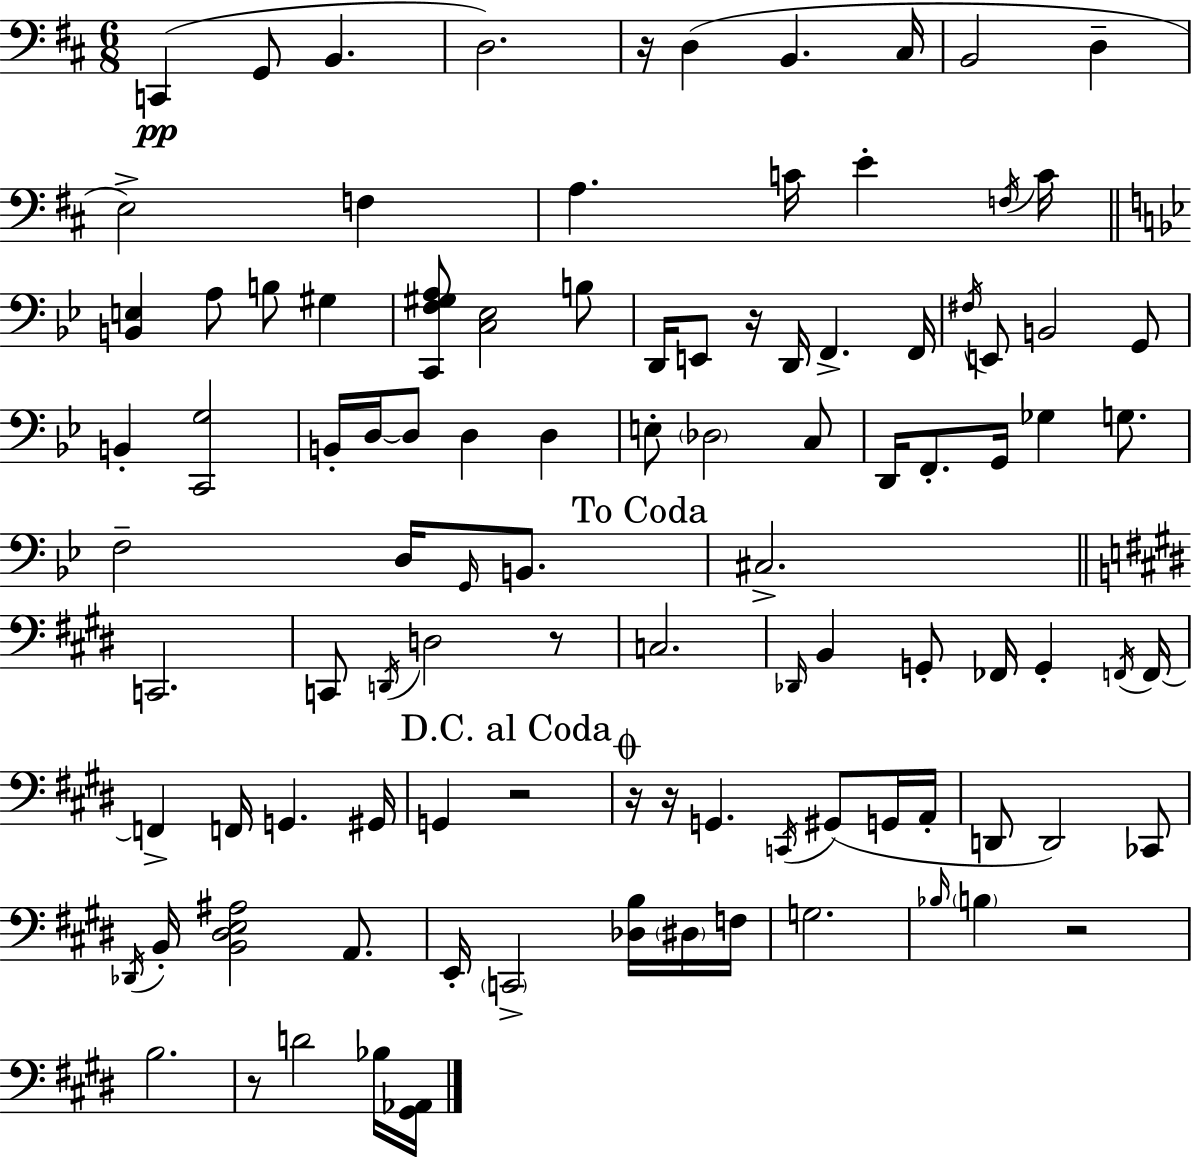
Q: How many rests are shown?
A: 8